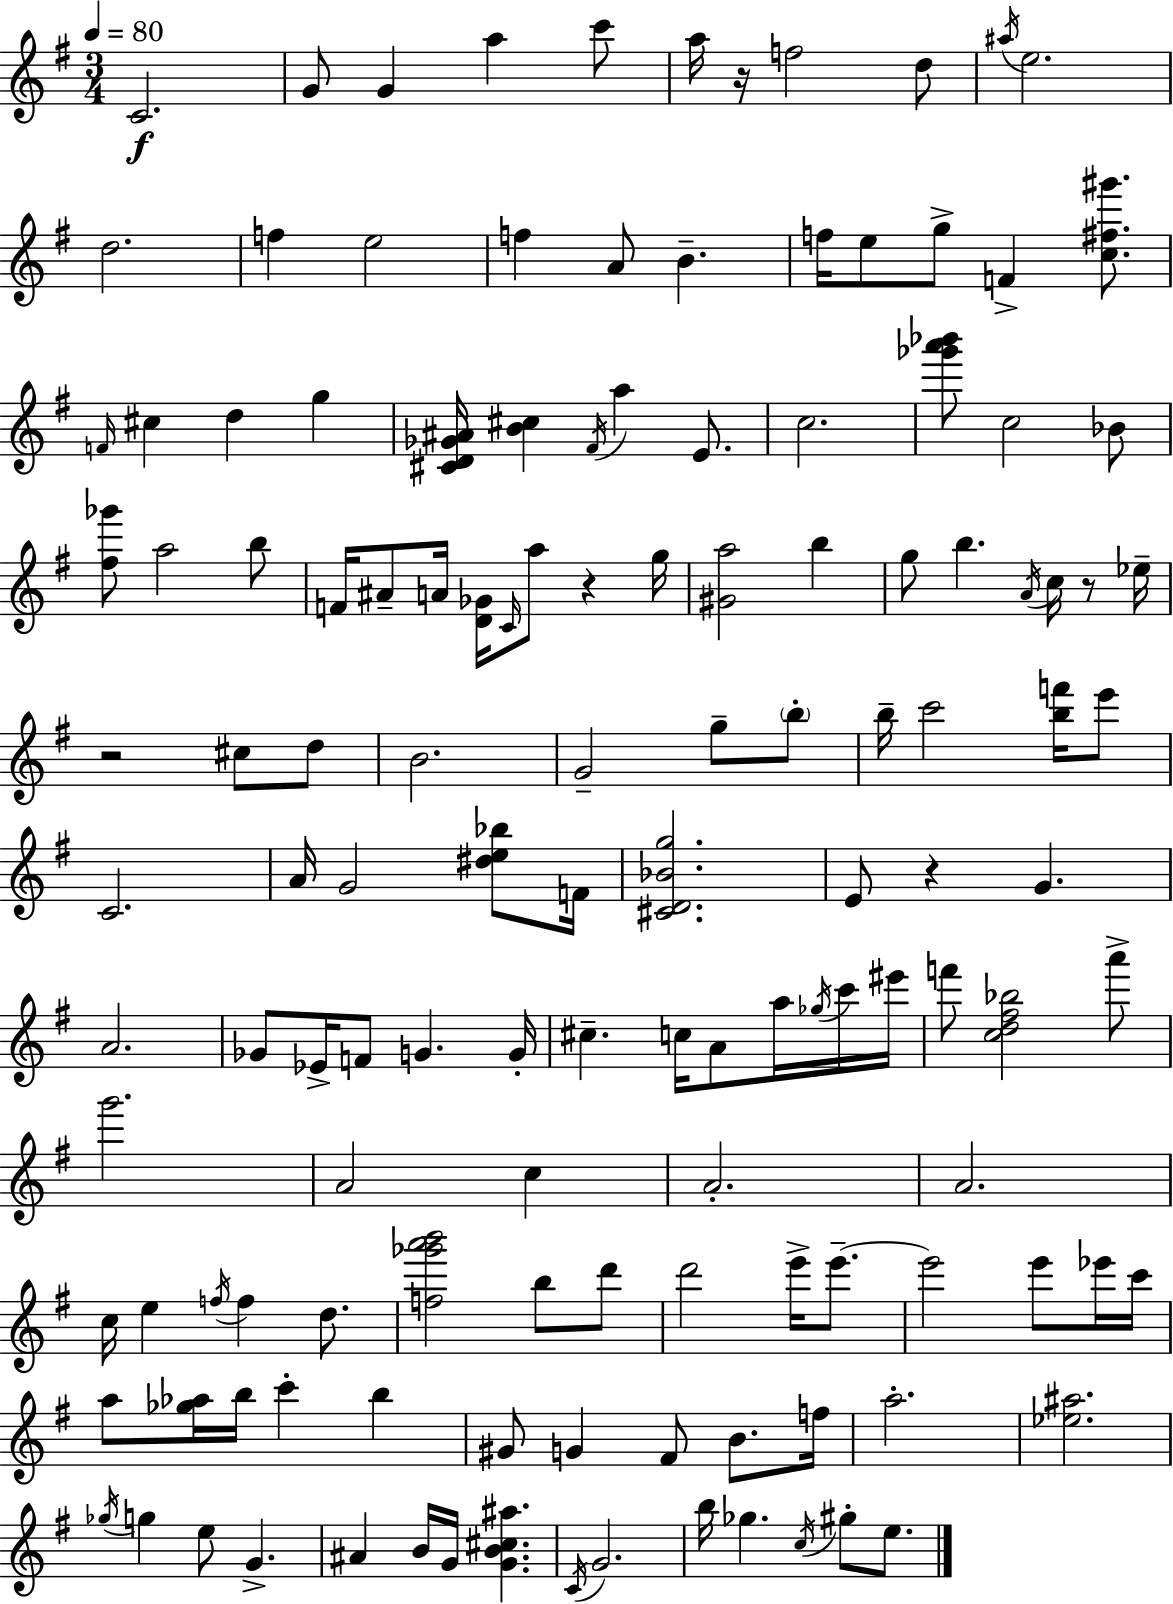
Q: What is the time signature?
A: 3/4